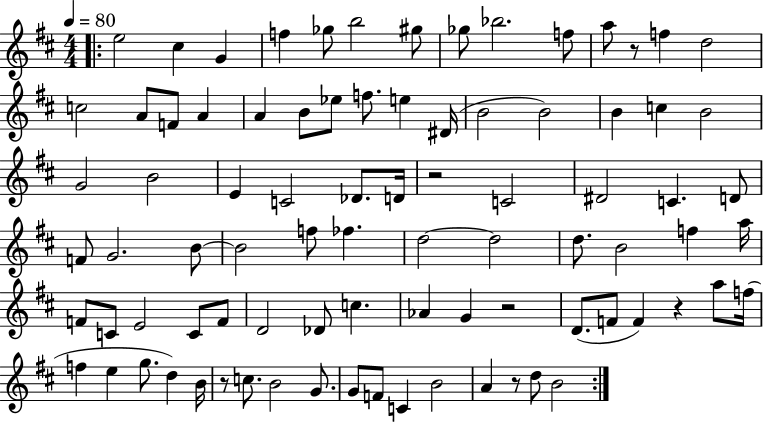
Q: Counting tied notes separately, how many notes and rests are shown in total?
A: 86